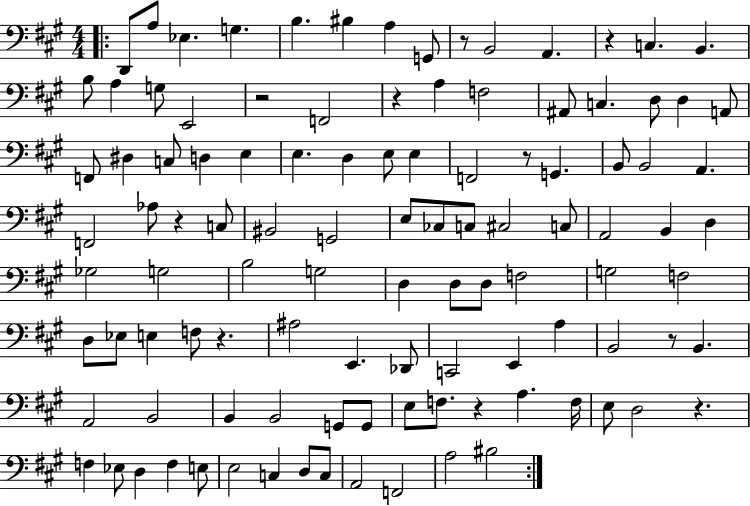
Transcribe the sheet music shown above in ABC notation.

X:1
T:
M:4/4
L:1/8
K:A clef=bass
|: D,, A, _E,3 =G,3 | B,3 ^B,2 A,2 =G,, | z B,,4 A,,3 | z2 =C,3 B,,3 |
B, A,2 =G, E,,4 | z4 =F,,4 | z2 A,2 =F,4 | ^A,, =C,3 D, D,2 =A,, |
=F,, ^D,2 =C, =D,2 E,2 | E,3 D,2 E, E,2 | =F,,4 z =G,,3 | B,, B,,4 A,,3 |
=F,,4 _A, z2 =C, | ^B,,4 =G,,4 | E, _C, =C, ^C,4 =C, | A,,4 B,,2 D,2 |
_G,4 =G,4 | B,4 =G,4 | D,2 D, D, =F,4 | =G,4 =F,4 |
D, _E, =E,2 =F, z3 | ^A,4 E,,3 _D,, | =C,,4 E,,2 A,2 | B,,4 z B,,3 |
A,,4 B,,4 | B,,2 B,,4 =G,, =G,, | E, =F,3/2 z2 A,3 =F,/2 | E, D,4 z3 |
=F,2 _E, D,2 =F,2 =E, | E,4 =C,2 D, =C, | A,,4 =F,,4 | A,4 ^B,4 :|